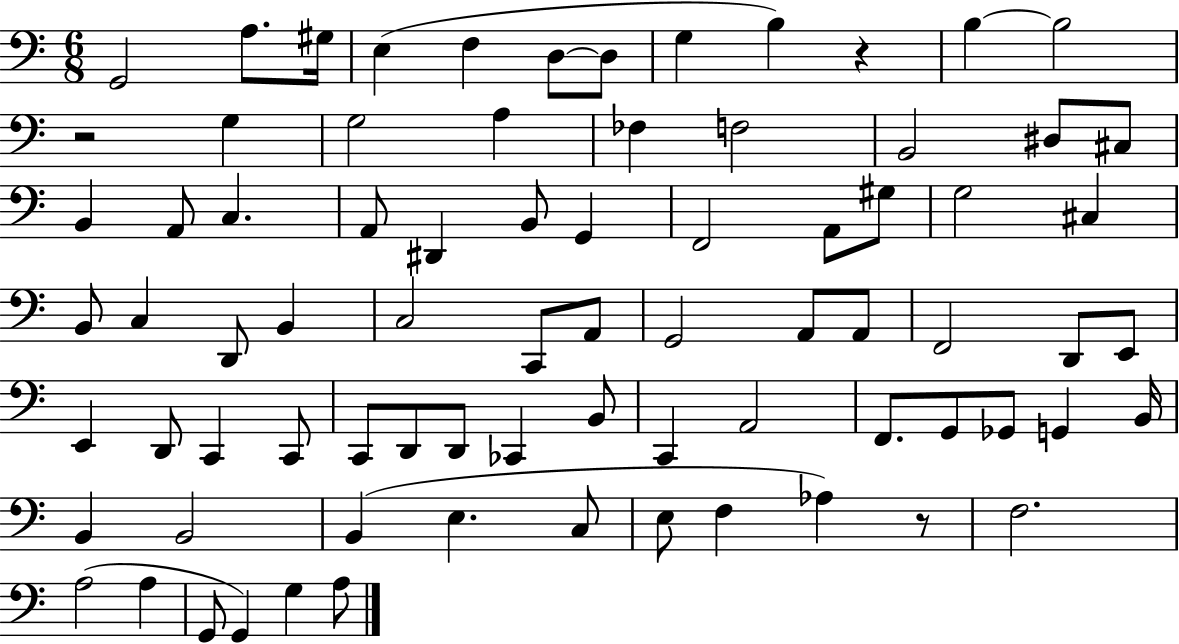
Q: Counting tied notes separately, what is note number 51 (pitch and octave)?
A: D2